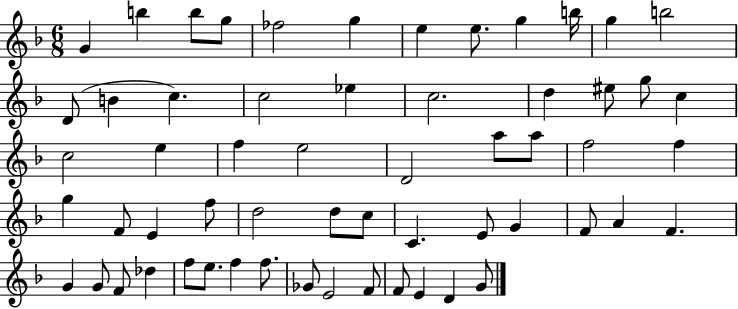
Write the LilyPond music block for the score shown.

{
  \clef treble
  \numericTimeSignature
  \time 6/8
  \key f \major
  g'4 b''4 b''8 g''8 | fes''2 g''4 | e''4 e''8. g''4 b''16 | g''4 b''2 | \break d'8( b'4 c''4.) | c''2 ees''4 | c''2. | d''4 eis''8 g''8 c''4 | \break c''2 e''4 | f''4 e''2 | d'2 a''8 a''8 | f''2 f''4 | \break g''4 f'8 e'4 f''8 | d''2 d''8 c''8 | c'4. e'8 g'4 | f'8 a'4 f'4. | \break g'4 g'8 f'8 des''4 | f''8 e''8. f''4 f''8. | ges'8 e'2 f'8 | f'8 e'4 d'4 g'8 | \break \bar "|."
}